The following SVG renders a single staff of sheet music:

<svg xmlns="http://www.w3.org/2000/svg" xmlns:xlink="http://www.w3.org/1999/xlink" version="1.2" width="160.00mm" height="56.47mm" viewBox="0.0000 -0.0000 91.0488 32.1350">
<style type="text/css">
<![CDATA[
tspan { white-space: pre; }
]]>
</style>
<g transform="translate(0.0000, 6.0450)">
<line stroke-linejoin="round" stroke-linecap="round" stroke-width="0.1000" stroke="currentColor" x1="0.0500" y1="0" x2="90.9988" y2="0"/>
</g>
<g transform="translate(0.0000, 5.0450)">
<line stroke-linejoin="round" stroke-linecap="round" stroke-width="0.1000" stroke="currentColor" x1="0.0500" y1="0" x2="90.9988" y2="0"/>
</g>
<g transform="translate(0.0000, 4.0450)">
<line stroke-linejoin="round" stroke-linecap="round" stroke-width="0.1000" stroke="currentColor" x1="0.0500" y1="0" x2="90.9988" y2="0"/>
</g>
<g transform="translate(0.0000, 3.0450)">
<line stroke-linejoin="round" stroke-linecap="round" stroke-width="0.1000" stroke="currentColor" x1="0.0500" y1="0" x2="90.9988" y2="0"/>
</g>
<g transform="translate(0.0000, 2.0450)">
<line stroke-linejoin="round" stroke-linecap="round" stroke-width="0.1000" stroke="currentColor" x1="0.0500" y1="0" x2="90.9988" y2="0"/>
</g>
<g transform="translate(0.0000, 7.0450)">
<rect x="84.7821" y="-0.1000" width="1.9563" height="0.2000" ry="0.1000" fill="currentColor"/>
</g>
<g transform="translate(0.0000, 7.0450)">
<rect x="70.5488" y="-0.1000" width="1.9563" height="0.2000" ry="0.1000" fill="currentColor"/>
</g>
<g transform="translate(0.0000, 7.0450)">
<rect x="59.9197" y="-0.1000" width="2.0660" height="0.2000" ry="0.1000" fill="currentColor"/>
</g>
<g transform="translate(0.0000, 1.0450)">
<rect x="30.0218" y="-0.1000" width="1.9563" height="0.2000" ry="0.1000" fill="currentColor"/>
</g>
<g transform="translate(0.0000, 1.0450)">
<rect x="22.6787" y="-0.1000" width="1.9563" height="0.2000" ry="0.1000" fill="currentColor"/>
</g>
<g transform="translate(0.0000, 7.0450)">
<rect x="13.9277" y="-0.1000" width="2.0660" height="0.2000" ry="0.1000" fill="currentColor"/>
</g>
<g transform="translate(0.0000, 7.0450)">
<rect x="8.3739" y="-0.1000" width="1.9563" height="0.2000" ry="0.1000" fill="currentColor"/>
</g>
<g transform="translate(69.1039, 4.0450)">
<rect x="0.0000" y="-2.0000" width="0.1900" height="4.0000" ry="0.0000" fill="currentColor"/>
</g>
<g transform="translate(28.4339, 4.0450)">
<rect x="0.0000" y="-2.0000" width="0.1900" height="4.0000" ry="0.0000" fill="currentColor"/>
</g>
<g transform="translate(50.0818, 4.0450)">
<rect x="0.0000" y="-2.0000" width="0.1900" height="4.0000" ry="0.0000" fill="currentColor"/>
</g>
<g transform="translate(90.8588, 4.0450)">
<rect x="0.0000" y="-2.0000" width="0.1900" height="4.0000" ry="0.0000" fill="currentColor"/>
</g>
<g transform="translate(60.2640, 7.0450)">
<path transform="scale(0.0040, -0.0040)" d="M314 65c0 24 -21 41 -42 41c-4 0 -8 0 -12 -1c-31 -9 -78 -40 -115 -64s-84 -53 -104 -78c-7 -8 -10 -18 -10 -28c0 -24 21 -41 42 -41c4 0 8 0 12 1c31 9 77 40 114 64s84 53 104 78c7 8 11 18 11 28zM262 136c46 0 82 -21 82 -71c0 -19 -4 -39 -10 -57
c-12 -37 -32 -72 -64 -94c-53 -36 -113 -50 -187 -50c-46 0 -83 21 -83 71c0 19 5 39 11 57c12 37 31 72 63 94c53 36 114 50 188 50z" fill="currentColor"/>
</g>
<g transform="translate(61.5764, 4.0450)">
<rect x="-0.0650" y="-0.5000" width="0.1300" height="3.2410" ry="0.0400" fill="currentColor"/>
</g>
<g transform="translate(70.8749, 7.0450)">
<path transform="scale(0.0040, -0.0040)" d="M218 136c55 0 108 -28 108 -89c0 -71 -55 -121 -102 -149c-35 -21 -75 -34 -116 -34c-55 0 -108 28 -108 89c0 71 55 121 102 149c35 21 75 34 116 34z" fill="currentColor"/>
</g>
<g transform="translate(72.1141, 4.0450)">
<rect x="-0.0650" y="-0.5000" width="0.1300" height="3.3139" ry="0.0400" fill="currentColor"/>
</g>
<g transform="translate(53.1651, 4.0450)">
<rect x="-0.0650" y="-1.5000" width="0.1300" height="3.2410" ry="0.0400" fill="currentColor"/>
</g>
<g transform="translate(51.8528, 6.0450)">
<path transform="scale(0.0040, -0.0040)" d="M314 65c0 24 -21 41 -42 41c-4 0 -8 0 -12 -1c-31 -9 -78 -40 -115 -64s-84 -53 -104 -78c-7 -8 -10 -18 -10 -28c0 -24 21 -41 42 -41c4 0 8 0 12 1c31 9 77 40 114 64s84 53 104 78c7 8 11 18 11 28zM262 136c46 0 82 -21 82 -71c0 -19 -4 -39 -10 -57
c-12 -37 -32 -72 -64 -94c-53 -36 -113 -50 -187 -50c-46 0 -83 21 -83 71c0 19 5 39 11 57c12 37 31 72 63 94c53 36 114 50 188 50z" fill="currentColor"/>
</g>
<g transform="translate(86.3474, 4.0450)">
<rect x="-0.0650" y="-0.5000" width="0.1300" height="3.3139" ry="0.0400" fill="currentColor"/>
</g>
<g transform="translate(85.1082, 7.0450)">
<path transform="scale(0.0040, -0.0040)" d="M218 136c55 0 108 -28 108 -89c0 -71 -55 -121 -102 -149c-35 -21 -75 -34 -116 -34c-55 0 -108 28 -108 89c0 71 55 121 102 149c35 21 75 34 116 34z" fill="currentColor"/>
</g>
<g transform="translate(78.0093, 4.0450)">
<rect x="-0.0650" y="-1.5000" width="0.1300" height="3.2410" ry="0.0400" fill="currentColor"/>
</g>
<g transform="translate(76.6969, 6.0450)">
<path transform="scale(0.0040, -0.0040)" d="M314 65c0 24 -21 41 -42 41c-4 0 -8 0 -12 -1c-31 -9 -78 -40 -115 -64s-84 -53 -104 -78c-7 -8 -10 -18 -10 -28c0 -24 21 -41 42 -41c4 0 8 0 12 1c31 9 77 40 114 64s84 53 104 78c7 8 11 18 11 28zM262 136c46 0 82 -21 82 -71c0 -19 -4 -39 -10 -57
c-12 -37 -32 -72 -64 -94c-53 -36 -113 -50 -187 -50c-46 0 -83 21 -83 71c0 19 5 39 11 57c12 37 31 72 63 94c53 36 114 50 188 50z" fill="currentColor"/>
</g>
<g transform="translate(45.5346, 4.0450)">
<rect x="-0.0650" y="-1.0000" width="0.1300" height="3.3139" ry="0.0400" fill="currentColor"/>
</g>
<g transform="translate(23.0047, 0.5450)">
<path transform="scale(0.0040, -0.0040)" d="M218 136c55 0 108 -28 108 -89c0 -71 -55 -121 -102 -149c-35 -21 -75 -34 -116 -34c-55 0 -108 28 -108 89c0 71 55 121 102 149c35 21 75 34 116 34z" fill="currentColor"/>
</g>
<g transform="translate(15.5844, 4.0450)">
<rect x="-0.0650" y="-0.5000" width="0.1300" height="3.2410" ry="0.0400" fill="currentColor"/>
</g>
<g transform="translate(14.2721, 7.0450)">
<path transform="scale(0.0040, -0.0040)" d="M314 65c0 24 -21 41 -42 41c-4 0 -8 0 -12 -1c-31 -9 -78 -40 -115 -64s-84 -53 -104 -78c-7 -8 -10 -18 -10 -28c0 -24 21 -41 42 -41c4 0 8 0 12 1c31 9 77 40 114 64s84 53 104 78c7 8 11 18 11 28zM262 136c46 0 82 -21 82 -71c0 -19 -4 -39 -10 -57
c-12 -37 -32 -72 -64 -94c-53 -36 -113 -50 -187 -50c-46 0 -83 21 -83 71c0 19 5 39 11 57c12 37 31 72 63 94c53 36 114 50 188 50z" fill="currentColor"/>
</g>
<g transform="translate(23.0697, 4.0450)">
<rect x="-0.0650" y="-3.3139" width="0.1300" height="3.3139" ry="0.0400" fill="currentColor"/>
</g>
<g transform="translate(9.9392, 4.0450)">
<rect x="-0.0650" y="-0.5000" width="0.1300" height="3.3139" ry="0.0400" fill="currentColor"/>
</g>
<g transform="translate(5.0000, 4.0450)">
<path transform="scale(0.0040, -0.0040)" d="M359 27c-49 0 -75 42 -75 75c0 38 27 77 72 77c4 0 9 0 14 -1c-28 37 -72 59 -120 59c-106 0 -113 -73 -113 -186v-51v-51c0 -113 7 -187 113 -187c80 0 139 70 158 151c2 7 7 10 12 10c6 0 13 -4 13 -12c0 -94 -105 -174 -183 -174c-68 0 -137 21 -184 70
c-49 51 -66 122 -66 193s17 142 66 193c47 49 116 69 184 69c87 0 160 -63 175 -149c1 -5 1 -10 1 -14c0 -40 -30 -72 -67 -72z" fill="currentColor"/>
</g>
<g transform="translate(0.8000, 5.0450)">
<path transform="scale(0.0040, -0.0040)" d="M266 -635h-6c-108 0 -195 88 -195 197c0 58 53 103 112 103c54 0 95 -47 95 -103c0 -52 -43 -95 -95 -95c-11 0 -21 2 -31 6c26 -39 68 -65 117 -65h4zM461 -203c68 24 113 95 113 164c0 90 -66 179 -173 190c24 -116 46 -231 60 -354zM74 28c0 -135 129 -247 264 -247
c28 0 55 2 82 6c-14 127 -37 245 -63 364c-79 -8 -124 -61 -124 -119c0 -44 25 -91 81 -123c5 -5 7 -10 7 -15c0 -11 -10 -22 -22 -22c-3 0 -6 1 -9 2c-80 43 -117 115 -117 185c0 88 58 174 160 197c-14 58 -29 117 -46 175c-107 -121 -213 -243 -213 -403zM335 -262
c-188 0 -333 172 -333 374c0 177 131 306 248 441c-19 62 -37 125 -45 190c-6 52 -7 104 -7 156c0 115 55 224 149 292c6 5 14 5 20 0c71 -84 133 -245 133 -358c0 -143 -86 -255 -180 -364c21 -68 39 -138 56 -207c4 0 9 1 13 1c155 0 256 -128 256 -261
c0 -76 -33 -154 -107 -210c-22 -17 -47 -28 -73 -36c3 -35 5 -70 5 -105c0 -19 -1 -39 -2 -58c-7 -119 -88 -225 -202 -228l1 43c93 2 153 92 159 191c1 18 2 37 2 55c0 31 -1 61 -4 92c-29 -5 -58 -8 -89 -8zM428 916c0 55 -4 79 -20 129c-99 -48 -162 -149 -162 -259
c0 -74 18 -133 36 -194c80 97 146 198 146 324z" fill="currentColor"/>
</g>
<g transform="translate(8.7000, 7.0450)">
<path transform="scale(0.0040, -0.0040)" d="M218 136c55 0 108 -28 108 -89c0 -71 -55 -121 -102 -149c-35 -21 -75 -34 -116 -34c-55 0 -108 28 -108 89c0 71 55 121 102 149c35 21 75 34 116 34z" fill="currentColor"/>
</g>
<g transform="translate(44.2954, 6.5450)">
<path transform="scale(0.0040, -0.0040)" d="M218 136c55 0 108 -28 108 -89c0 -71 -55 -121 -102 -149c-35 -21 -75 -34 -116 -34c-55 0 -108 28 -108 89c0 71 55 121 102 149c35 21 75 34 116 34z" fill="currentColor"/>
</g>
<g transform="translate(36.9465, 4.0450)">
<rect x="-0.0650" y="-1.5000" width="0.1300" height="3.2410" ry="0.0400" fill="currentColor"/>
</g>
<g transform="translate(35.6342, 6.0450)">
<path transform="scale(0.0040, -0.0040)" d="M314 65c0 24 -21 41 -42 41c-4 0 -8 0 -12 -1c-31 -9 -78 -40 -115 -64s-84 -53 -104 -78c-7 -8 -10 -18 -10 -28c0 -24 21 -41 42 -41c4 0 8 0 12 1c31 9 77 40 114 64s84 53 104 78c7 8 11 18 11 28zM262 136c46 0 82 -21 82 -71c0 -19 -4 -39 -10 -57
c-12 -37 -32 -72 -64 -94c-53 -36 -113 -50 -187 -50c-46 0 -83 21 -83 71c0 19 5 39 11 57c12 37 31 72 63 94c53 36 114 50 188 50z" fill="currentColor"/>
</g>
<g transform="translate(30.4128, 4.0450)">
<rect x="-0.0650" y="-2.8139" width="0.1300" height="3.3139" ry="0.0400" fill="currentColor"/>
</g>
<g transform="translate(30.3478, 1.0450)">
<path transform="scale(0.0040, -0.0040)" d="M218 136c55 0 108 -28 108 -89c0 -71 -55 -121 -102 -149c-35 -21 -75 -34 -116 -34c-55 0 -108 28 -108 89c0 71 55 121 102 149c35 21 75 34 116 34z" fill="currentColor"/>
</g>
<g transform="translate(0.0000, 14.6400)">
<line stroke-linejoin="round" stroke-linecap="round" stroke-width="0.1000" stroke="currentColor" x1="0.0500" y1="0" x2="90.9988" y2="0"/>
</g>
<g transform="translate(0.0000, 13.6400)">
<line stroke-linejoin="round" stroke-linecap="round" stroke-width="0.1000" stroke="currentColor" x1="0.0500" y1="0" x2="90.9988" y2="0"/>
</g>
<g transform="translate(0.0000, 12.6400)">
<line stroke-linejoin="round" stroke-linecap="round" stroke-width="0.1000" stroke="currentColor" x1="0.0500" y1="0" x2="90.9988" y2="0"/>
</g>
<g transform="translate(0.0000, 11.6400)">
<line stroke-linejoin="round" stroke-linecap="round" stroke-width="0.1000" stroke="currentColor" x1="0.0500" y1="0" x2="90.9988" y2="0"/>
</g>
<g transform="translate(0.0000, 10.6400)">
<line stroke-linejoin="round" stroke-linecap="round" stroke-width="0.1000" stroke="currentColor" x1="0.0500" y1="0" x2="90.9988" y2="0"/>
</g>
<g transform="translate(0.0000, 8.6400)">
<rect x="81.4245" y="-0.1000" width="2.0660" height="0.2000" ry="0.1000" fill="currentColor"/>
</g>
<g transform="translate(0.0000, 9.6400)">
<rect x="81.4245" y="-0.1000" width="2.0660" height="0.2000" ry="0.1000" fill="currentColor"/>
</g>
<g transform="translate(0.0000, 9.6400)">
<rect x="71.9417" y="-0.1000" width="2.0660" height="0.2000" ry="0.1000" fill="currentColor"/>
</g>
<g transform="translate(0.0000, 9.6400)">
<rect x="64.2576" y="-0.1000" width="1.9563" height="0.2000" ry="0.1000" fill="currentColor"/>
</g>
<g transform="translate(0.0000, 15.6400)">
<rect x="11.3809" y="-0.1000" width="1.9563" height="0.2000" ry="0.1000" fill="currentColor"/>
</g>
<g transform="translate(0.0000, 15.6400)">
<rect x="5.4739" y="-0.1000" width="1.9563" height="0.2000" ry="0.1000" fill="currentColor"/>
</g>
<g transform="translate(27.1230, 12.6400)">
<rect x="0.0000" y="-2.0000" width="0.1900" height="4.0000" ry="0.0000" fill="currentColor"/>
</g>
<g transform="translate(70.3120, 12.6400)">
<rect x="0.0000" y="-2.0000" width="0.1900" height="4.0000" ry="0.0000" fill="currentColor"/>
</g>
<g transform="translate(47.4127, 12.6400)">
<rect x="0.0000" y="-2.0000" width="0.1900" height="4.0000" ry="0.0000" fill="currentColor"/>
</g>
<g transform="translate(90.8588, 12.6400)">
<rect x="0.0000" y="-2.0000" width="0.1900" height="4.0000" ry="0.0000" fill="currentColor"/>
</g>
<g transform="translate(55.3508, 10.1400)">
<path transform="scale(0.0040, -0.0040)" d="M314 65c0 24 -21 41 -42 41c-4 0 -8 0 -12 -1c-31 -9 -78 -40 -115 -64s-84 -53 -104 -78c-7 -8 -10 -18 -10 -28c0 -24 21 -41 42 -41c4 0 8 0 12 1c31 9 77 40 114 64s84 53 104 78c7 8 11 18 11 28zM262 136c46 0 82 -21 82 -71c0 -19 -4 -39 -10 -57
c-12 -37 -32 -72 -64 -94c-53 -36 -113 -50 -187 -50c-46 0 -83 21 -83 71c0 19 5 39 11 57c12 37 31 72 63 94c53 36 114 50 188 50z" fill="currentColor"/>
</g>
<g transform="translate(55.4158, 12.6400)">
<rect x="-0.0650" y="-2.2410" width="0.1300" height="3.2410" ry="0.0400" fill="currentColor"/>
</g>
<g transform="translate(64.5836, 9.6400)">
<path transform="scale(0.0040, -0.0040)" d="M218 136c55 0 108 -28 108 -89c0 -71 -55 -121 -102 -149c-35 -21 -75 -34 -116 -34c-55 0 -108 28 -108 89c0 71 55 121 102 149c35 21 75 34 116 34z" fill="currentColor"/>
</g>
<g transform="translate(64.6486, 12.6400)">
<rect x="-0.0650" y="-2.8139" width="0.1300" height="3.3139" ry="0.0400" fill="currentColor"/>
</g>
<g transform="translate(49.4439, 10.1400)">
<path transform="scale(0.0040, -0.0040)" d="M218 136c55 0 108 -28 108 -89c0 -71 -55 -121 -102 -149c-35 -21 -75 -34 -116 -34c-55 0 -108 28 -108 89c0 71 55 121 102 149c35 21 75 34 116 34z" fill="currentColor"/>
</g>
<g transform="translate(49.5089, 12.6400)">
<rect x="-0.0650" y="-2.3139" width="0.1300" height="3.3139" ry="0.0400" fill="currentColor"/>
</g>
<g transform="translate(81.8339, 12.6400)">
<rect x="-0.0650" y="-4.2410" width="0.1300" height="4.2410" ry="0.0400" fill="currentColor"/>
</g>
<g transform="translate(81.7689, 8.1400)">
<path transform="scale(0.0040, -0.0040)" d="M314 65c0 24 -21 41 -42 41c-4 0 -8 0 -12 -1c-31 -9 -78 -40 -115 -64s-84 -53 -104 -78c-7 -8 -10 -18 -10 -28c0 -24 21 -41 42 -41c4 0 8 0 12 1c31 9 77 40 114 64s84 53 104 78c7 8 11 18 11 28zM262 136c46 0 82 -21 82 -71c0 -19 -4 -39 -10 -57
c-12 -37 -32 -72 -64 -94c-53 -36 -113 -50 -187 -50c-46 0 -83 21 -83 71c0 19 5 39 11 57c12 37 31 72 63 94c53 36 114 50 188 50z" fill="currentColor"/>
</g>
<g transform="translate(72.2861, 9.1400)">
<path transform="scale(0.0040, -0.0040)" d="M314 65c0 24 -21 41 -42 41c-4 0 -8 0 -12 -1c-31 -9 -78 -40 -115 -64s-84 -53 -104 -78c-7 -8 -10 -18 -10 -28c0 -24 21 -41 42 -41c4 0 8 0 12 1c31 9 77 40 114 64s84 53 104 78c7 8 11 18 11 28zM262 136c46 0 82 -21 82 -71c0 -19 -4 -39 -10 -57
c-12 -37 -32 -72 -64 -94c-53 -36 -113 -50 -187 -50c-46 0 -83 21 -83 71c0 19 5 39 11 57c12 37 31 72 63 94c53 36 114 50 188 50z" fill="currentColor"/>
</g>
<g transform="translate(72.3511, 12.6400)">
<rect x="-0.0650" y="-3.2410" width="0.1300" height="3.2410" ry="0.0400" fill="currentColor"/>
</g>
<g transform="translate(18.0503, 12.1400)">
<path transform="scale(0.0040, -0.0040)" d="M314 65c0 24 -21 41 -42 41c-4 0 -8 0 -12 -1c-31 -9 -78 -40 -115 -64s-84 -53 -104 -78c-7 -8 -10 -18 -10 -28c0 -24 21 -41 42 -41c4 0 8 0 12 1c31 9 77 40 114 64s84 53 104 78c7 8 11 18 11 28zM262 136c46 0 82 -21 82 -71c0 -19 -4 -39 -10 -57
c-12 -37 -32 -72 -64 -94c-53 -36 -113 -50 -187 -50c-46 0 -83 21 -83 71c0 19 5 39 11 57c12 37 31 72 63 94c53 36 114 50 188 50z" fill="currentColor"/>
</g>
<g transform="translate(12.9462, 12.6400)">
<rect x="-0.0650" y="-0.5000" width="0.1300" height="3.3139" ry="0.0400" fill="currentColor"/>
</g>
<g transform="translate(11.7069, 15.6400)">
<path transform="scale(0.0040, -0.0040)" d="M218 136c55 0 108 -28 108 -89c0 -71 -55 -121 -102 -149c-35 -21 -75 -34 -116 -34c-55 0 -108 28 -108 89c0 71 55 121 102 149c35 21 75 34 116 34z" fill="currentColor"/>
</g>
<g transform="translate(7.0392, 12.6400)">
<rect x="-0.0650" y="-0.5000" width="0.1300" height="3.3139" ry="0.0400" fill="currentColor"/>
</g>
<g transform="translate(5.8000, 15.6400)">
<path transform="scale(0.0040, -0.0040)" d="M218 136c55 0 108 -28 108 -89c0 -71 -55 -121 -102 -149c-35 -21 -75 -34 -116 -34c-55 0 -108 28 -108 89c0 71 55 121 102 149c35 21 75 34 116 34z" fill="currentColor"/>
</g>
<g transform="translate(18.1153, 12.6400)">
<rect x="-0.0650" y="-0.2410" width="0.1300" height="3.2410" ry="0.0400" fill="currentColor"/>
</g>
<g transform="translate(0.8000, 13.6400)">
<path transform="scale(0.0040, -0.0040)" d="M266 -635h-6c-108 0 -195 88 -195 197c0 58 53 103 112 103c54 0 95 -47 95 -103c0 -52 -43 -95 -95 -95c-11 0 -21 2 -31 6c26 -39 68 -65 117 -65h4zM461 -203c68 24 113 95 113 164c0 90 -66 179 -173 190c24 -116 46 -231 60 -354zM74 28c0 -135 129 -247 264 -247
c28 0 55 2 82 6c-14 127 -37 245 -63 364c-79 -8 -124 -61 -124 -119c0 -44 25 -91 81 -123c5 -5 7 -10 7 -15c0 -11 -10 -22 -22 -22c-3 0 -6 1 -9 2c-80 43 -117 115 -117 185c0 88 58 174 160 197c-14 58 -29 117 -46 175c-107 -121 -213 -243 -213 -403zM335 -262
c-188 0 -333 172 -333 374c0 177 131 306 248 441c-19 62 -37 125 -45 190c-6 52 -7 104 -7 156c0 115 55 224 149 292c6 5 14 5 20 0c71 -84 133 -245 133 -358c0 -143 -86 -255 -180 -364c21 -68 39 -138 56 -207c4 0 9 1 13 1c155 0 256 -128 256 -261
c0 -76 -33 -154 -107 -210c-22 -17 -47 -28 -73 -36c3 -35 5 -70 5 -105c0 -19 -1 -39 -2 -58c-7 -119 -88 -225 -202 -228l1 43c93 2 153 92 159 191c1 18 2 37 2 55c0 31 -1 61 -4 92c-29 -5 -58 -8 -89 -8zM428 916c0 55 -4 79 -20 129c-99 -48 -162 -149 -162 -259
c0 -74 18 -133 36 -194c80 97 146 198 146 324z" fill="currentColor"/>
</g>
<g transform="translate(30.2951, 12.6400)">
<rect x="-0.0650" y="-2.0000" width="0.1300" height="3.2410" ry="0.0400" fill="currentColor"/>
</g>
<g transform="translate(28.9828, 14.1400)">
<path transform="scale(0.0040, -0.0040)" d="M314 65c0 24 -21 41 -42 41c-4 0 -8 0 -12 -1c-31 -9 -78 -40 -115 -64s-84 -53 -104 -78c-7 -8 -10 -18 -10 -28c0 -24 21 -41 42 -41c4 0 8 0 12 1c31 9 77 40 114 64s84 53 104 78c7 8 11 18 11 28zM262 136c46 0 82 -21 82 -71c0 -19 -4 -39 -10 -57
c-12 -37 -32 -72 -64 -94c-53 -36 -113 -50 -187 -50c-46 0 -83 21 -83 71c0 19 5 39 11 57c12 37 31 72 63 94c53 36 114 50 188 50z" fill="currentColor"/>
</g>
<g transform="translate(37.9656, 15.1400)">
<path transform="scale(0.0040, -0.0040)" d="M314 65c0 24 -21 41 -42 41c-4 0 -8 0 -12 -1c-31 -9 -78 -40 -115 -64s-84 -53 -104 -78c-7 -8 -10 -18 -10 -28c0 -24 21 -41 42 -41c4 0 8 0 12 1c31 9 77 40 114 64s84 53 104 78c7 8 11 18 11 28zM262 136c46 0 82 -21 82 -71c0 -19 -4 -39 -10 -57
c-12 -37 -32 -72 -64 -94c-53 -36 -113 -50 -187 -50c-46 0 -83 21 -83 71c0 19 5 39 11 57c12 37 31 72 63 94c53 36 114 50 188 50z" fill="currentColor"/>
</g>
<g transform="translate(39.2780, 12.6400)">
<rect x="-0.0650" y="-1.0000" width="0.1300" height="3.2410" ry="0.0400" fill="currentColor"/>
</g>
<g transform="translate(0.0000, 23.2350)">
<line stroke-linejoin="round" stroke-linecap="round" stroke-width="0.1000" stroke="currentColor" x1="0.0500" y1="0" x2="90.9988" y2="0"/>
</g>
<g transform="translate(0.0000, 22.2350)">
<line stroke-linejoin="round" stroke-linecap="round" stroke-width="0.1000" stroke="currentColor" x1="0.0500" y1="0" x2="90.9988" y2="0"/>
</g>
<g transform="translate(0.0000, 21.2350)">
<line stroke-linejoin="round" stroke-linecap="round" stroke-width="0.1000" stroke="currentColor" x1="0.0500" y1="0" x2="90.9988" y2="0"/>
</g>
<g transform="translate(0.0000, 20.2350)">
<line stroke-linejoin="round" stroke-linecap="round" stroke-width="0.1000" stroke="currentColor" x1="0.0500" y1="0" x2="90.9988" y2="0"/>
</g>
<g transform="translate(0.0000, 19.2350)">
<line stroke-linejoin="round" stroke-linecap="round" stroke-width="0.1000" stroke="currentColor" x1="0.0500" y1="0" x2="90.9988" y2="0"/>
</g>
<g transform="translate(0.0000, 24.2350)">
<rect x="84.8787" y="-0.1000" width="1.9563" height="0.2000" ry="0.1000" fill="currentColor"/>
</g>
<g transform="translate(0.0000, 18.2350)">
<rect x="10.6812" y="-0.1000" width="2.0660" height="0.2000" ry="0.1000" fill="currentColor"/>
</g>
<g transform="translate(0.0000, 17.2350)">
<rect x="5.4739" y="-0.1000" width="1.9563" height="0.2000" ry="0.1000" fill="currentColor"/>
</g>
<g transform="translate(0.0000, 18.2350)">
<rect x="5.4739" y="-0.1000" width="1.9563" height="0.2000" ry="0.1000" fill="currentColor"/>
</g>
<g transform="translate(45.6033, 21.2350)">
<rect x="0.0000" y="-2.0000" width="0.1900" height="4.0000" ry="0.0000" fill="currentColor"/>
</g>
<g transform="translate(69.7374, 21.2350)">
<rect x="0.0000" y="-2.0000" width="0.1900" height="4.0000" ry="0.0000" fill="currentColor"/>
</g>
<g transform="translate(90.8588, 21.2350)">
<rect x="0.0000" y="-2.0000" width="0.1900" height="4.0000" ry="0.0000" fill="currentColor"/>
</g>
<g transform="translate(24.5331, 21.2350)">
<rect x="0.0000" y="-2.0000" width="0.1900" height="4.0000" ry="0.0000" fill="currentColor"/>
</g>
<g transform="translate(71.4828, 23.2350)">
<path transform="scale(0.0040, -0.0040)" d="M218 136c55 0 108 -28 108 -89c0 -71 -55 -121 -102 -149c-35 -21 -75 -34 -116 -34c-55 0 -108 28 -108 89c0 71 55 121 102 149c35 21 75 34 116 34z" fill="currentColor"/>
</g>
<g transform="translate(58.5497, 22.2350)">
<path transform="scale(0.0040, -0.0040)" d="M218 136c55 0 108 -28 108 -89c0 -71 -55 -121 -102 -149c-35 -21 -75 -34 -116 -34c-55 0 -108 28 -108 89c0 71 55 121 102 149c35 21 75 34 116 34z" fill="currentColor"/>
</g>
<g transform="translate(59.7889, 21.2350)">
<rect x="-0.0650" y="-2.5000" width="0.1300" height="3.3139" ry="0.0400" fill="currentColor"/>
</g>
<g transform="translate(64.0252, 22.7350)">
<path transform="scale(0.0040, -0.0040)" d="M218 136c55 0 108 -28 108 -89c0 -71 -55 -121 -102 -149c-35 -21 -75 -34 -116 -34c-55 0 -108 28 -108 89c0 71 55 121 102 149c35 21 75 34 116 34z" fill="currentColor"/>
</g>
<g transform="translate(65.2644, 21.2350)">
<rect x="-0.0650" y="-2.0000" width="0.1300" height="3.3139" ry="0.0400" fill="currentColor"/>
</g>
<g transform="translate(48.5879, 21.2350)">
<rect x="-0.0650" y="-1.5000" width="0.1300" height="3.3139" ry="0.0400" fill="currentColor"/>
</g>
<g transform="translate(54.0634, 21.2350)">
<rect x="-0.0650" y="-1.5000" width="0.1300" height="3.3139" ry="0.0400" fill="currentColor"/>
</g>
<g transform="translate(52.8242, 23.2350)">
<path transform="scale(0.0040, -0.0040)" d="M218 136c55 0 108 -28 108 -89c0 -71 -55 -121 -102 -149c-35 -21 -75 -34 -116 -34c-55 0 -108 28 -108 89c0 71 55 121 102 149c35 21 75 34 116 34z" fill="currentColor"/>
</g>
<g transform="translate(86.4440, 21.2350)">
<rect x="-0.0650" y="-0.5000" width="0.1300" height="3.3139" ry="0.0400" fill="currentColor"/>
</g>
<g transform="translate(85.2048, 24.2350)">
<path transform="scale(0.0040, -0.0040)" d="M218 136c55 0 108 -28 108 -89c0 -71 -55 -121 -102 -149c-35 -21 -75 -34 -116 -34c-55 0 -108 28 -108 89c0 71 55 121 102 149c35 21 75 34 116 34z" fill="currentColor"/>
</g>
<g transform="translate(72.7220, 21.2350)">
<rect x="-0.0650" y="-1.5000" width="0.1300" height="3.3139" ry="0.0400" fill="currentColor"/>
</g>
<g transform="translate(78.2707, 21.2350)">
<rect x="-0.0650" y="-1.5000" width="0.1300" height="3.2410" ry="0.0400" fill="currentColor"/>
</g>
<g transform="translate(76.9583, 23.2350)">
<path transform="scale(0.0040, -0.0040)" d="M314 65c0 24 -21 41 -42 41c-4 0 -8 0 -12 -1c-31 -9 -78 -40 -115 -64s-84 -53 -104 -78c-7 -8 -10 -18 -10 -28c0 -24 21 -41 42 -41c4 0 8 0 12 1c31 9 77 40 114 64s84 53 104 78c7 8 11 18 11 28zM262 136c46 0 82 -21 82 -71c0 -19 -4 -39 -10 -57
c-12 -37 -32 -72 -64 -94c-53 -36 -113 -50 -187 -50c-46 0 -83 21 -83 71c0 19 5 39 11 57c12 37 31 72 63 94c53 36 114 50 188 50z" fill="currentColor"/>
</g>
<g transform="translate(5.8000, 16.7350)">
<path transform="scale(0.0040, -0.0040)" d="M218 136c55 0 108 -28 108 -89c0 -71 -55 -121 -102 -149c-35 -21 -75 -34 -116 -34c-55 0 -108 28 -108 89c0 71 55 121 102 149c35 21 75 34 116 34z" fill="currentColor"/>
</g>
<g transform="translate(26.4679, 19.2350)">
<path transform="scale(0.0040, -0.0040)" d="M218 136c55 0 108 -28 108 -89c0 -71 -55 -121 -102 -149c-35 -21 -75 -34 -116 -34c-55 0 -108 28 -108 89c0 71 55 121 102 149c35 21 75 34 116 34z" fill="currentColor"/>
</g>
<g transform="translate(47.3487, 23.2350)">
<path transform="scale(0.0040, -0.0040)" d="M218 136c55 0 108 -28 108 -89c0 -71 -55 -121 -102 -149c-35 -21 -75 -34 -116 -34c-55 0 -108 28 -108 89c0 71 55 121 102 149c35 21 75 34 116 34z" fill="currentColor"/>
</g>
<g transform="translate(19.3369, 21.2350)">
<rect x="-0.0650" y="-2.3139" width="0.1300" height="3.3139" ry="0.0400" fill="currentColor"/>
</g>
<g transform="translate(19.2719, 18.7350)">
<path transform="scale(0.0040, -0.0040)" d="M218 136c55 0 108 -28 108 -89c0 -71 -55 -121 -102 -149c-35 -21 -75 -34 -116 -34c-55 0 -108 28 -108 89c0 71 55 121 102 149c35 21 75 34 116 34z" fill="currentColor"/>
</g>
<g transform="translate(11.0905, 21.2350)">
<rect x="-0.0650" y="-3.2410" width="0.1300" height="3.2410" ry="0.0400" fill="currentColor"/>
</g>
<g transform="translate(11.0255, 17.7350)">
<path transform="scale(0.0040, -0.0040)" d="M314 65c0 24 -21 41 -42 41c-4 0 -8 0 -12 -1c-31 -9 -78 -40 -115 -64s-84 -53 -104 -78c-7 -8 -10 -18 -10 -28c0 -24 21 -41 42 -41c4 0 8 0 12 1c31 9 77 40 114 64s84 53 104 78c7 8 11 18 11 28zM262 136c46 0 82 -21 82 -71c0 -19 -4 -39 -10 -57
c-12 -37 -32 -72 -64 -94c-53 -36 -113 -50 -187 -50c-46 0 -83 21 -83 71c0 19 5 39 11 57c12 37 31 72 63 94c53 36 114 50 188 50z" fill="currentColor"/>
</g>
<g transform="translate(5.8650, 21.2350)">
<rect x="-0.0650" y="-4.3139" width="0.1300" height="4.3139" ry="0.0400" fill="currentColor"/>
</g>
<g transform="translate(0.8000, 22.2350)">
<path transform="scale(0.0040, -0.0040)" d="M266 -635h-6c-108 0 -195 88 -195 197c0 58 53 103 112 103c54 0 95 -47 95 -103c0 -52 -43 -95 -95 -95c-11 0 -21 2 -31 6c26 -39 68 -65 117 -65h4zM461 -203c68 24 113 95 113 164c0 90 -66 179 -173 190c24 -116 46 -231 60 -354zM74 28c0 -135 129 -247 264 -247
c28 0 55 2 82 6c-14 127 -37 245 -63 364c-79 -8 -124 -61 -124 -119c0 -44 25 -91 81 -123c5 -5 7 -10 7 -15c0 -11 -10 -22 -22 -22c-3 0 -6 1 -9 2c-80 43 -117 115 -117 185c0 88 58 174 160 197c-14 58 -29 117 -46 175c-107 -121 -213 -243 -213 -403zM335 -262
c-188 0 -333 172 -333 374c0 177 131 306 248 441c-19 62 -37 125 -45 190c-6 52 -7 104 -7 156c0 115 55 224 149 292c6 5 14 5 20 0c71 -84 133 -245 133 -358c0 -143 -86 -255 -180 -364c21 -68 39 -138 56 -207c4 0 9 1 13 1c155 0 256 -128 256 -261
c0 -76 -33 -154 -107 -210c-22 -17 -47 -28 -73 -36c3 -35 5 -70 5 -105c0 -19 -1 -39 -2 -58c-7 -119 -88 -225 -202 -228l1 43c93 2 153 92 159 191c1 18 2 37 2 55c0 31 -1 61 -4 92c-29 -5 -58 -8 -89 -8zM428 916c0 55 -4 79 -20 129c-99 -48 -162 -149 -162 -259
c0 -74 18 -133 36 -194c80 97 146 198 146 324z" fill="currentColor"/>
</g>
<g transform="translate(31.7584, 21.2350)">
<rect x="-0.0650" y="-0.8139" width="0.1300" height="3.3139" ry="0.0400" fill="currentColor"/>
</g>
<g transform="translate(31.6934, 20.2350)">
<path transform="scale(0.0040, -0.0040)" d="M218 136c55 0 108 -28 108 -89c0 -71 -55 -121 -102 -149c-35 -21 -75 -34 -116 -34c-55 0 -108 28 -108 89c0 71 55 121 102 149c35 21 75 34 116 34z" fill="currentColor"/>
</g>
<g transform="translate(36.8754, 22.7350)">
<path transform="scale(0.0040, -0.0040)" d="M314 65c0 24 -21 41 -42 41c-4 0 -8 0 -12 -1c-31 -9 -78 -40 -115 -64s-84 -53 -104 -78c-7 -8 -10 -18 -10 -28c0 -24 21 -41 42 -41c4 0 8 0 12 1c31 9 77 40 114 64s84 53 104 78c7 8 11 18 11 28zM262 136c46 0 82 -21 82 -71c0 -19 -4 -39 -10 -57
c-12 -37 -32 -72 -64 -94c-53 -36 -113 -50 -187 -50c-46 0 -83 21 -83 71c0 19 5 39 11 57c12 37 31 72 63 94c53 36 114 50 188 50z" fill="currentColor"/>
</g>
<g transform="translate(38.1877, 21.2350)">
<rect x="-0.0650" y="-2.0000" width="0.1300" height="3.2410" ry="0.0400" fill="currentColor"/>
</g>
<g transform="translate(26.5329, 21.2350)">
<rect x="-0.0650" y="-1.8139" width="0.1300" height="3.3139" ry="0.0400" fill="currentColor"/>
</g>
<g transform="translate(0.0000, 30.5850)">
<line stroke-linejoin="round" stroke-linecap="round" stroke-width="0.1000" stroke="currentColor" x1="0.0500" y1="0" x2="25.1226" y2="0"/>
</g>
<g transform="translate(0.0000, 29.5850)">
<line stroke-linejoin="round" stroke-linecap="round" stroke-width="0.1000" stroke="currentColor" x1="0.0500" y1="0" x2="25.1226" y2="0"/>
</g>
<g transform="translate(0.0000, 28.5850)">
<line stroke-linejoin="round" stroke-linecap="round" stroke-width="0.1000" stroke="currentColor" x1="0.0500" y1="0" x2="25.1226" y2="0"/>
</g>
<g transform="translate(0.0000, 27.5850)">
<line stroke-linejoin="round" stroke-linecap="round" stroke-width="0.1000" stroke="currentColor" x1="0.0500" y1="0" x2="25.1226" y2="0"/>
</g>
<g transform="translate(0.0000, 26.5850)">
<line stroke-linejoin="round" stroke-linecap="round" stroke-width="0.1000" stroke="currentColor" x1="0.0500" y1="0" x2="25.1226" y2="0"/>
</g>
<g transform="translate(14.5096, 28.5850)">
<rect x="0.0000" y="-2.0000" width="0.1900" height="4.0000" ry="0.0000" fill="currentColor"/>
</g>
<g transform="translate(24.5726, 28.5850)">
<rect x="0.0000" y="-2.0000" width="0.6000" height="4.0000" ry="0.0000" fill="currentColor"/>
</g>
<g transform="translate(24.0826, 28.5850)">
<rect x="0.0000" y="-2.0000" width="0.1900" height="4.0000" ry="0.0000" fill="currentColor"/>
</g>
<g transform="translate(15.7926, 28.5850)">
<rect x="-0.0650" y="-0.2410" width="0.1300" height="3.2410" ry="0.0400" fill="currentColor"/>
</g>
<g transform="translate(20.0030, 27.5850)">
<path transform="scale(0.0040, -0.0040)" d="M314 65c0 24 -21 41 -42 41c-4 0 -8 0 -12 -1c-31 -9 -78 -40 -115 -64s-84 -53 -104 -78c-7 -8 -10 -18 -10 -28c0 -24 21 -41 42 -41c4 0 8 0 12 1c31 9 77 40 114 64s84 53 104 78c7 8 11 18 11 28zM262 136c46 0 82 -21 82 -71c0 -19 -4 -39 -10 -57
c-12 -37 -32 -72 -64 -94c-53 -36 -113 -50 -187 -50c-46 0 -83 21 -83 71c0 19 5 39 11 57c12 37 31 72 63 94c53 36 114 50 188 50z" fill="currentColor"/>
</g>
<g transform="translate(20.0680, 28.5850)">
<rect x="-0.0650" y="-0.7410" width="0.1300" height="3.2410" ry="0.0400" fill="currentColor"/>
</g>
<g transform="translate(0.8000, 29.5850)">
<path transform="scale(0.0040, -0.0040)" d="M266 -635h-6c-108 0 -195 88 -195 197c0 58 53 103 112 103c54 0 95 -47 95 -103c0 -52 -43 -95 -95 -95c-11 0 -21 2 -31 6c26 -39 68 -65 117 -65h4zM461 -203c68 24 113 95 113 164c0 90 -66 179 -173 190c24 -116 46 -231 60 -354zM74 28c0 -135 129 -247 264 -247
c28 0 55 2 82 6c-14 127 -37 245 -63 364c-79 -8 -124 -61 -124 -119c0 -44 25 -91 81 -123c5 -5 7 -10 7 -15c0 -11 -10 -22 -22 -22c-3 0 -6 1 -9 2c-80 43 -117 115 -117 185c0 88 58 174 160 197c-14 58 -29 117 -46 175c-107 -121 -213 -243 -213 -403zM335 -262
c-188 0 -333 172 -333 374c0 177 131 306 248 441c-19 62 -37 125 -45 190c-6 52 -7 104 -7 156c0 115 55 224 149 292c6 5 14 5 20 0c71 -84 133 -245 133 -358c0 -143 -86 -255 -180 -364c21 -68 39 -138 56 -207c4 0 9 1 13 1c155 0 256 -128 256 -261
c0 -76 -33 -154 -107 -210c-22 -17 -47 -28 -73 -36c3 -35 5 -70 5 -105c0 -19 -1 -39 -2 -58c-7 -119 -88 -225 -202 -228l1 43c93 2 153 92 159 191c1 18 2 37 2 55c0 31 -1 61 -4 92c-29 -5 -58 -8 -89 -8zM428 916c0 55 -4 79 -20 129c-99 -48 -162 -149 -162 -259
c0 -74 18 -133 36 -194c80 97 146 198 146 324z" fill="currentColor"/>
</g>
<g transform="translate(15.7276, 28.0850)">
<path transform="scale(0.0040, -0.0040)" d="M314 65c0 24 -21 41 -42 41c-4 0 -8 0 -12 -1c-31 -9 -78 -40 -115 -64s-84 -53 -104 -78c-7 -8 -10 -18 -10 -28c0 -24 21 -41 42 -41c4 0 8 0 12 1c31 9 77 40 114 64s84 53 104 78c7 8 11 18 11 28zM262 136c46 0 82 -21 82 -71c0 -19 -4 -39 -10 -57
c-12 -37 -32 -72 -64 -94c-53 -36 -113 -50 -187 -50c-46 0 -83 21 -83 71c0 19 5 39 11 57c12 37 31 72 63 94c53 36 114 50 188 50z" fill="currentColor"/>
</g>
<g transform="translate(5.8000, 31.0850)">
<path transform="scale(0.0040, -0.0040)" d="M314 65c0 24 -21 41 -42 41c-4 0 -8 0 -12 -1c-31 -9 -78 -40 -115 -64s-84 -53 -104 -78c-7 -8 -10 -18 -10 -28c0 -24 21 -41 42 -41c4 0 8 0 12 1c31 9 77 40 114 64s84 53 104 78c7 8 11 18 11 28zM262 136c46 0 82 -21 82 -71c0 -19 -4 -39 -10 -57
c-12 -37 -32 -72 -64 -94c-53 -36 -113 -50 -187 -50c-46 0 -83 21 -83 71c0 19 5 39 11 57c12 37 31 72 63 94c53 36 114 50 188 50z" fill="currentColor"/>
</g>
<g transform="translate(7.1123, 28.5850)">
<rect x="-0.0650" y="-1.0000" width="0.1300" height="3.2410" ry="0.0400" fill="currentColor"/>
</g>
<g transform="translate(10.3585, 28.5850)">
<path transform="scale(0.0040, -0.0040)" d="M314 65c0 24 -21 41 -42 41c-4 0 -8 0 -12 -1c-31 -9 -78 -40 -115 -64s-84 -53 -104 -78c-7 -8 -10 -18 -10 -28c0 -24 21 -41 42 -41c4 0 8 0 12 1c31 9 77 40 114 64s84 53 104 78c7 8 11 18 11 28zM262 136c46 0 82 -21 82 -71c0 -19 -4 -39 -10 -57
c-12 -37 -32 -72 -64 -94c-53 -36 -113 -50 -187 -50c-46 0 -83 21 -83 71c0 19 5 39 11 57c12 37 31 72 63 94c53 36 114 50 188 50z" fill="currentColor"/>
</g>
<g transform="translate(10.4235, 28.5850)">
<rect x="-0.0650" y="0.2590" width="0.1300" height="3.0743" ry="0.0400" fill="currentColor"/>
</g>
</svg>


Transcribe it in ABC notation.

X:1
T:
M:C
L:1/8
K:C
C2 C4 b2 | a2 E4 D2 | E4 C4 | C2 E4 C2 |
C2 C2 c4 | F4 D4 | g2 g4 a2 | b4 d'4 |
d'2 b4 g2 | f2 d2 F4 | E2 E2 G2 F2 | E2 E4 C2 |
D4 B4 | c4 d4 |]